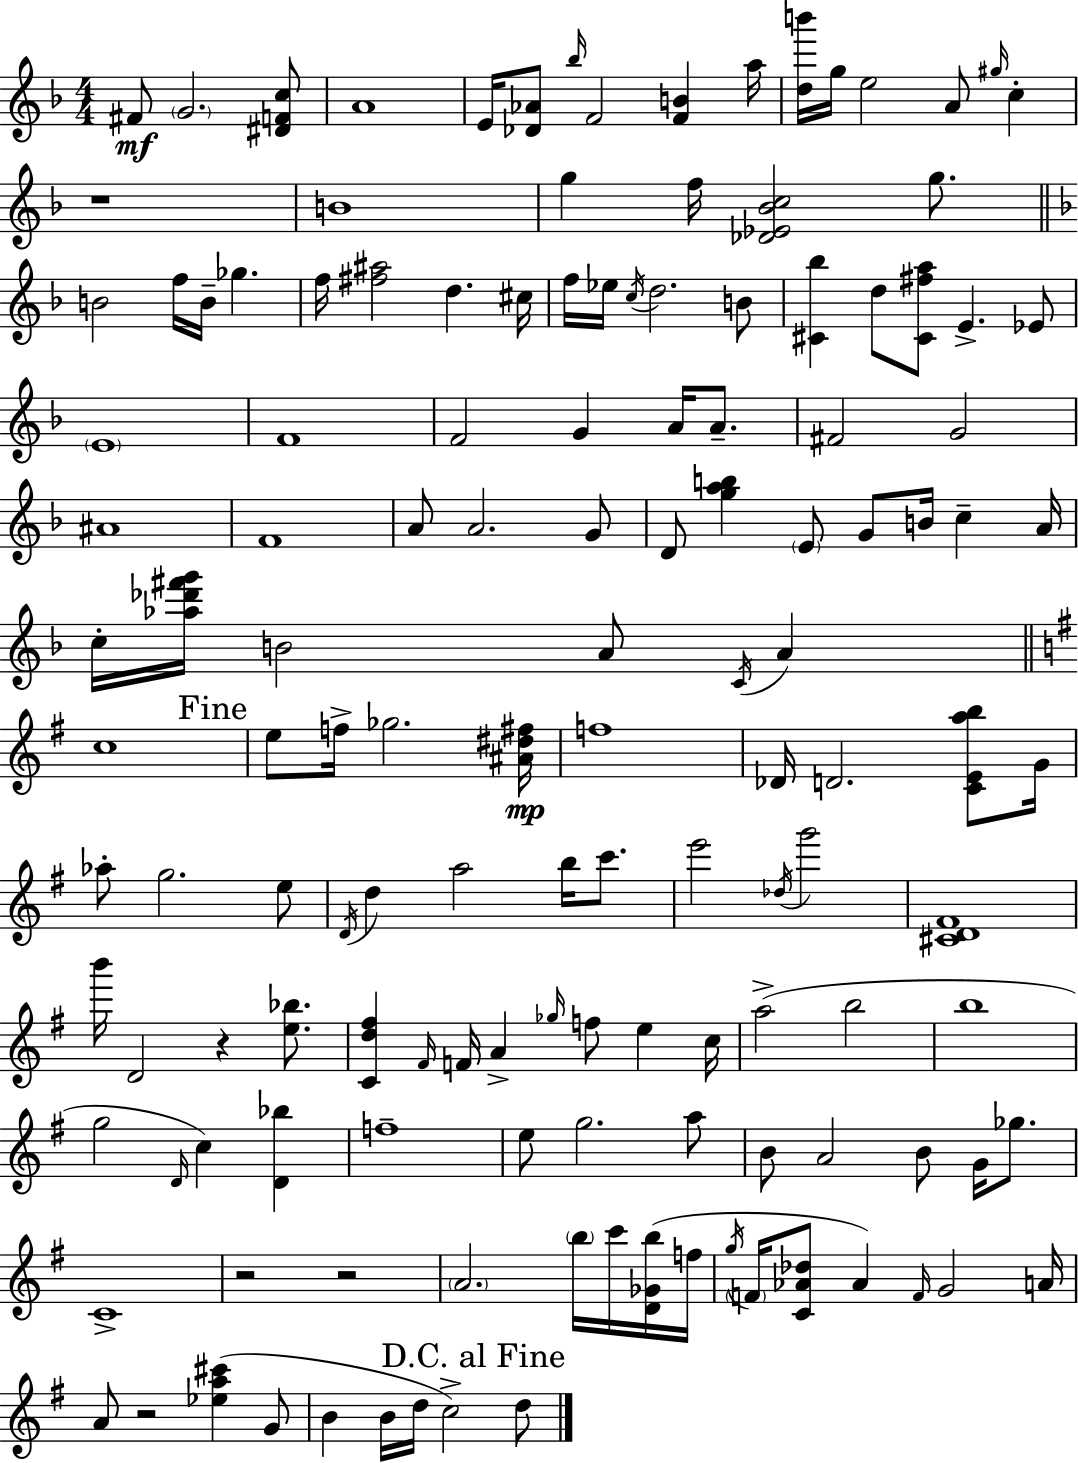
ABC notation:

X:1
T:
M:4/4
L:1/8
K:Dm
!mf!^F G6 [^D=Fc] | A8 | E/2 [_D_A] {b/2} F4 [F=B]2 =a/2 | [d=b']/2 g/2 e4 A {^g/2} .c2 |
z8 | =B8 | g2 f/2 [_D_EBc]4 g3/2 ||
K:F
=B4 f/2 !tenuto!=B/2 _g3 | f/2 [^f^a]4 d3 ^c/2 | f/2 _e/2 {/c/2} d6 =B | [^Cb]2 d [^C^fa] !accent!E3 _E |
E8 | F8 | F4 G2 A/2 !tenuto!A3/2 | ^F4 G4 |
^A8 | F8 | A A6 G | D [ga=b]2 E G =B/2 !tenuto!c2 A/2 |
.c/2 [_a_d'^f'g']/2 =B4 =A {/C/2} =A2 ||
K:G
c8 "^Fine"| e !accent!=f/2 _g6 !mp![^A^d^f]/2 | =f8 | _D/2 =D6 [CEab] G/2 |
._a g6 e | {/D/2} d2 a4 b/2 c'3/2 | e'4 {/_d/2} g'4 | [^CDF]8 |
b'/2 D4 z2 [e_b]3/2 | [Cdf]2 {F/2} =F/2 !accent!A2 {_g/2} =f e2 c/2 | (!accent!a4 b4 | b8 |
g4 {D/2} c2) [D_b]2 | !tenuto!=f8 | e g6 a | B A4 B G/2 _g3/2 |
!accent!C8 | z4 z4 | A6 b/2 c'/2 ([D_Gb]/2 =f/2 | {/g/2} =F/2 [C_A_d] _A2) {=F/2} G4 =A/2 |
A z4 ([_ea^c']2 G | B2 B/2 d/2 !accent!c4) d "^D.C. al Fine"|]